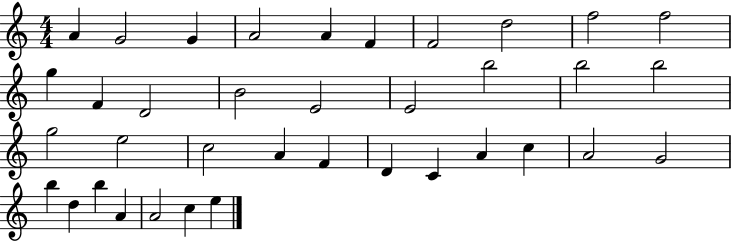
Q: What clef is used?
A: treble